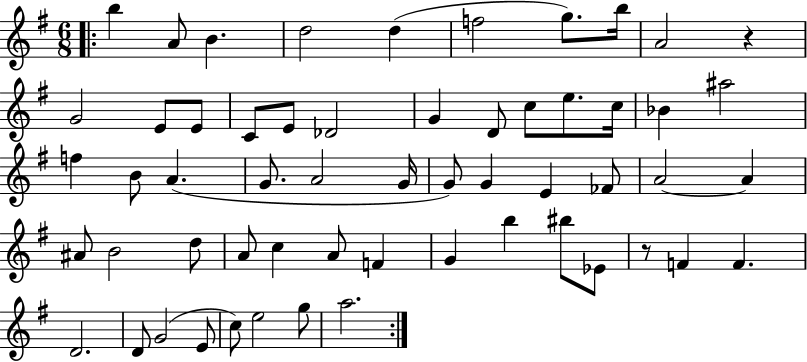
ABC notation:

X:1
T:
M:6/8
L:1/8
K:G
|: b2 A B3 | d4 (d2 | =f4 g3/2) b/2 | A4 z2 |
G4 E E | C E _D4 | G2 D c e3/2 c/2 | _B2 ^a4 |
=f2 B (A3 | G3/2 A4 G/2 | G) G2 E2 _F | A4- A2 |
^A B4 d | A c2 A =F2 | G2 b2 ^b _E | z =F2 =F3 |
D6 | D (G4 E | c) e4 g | a6 :|